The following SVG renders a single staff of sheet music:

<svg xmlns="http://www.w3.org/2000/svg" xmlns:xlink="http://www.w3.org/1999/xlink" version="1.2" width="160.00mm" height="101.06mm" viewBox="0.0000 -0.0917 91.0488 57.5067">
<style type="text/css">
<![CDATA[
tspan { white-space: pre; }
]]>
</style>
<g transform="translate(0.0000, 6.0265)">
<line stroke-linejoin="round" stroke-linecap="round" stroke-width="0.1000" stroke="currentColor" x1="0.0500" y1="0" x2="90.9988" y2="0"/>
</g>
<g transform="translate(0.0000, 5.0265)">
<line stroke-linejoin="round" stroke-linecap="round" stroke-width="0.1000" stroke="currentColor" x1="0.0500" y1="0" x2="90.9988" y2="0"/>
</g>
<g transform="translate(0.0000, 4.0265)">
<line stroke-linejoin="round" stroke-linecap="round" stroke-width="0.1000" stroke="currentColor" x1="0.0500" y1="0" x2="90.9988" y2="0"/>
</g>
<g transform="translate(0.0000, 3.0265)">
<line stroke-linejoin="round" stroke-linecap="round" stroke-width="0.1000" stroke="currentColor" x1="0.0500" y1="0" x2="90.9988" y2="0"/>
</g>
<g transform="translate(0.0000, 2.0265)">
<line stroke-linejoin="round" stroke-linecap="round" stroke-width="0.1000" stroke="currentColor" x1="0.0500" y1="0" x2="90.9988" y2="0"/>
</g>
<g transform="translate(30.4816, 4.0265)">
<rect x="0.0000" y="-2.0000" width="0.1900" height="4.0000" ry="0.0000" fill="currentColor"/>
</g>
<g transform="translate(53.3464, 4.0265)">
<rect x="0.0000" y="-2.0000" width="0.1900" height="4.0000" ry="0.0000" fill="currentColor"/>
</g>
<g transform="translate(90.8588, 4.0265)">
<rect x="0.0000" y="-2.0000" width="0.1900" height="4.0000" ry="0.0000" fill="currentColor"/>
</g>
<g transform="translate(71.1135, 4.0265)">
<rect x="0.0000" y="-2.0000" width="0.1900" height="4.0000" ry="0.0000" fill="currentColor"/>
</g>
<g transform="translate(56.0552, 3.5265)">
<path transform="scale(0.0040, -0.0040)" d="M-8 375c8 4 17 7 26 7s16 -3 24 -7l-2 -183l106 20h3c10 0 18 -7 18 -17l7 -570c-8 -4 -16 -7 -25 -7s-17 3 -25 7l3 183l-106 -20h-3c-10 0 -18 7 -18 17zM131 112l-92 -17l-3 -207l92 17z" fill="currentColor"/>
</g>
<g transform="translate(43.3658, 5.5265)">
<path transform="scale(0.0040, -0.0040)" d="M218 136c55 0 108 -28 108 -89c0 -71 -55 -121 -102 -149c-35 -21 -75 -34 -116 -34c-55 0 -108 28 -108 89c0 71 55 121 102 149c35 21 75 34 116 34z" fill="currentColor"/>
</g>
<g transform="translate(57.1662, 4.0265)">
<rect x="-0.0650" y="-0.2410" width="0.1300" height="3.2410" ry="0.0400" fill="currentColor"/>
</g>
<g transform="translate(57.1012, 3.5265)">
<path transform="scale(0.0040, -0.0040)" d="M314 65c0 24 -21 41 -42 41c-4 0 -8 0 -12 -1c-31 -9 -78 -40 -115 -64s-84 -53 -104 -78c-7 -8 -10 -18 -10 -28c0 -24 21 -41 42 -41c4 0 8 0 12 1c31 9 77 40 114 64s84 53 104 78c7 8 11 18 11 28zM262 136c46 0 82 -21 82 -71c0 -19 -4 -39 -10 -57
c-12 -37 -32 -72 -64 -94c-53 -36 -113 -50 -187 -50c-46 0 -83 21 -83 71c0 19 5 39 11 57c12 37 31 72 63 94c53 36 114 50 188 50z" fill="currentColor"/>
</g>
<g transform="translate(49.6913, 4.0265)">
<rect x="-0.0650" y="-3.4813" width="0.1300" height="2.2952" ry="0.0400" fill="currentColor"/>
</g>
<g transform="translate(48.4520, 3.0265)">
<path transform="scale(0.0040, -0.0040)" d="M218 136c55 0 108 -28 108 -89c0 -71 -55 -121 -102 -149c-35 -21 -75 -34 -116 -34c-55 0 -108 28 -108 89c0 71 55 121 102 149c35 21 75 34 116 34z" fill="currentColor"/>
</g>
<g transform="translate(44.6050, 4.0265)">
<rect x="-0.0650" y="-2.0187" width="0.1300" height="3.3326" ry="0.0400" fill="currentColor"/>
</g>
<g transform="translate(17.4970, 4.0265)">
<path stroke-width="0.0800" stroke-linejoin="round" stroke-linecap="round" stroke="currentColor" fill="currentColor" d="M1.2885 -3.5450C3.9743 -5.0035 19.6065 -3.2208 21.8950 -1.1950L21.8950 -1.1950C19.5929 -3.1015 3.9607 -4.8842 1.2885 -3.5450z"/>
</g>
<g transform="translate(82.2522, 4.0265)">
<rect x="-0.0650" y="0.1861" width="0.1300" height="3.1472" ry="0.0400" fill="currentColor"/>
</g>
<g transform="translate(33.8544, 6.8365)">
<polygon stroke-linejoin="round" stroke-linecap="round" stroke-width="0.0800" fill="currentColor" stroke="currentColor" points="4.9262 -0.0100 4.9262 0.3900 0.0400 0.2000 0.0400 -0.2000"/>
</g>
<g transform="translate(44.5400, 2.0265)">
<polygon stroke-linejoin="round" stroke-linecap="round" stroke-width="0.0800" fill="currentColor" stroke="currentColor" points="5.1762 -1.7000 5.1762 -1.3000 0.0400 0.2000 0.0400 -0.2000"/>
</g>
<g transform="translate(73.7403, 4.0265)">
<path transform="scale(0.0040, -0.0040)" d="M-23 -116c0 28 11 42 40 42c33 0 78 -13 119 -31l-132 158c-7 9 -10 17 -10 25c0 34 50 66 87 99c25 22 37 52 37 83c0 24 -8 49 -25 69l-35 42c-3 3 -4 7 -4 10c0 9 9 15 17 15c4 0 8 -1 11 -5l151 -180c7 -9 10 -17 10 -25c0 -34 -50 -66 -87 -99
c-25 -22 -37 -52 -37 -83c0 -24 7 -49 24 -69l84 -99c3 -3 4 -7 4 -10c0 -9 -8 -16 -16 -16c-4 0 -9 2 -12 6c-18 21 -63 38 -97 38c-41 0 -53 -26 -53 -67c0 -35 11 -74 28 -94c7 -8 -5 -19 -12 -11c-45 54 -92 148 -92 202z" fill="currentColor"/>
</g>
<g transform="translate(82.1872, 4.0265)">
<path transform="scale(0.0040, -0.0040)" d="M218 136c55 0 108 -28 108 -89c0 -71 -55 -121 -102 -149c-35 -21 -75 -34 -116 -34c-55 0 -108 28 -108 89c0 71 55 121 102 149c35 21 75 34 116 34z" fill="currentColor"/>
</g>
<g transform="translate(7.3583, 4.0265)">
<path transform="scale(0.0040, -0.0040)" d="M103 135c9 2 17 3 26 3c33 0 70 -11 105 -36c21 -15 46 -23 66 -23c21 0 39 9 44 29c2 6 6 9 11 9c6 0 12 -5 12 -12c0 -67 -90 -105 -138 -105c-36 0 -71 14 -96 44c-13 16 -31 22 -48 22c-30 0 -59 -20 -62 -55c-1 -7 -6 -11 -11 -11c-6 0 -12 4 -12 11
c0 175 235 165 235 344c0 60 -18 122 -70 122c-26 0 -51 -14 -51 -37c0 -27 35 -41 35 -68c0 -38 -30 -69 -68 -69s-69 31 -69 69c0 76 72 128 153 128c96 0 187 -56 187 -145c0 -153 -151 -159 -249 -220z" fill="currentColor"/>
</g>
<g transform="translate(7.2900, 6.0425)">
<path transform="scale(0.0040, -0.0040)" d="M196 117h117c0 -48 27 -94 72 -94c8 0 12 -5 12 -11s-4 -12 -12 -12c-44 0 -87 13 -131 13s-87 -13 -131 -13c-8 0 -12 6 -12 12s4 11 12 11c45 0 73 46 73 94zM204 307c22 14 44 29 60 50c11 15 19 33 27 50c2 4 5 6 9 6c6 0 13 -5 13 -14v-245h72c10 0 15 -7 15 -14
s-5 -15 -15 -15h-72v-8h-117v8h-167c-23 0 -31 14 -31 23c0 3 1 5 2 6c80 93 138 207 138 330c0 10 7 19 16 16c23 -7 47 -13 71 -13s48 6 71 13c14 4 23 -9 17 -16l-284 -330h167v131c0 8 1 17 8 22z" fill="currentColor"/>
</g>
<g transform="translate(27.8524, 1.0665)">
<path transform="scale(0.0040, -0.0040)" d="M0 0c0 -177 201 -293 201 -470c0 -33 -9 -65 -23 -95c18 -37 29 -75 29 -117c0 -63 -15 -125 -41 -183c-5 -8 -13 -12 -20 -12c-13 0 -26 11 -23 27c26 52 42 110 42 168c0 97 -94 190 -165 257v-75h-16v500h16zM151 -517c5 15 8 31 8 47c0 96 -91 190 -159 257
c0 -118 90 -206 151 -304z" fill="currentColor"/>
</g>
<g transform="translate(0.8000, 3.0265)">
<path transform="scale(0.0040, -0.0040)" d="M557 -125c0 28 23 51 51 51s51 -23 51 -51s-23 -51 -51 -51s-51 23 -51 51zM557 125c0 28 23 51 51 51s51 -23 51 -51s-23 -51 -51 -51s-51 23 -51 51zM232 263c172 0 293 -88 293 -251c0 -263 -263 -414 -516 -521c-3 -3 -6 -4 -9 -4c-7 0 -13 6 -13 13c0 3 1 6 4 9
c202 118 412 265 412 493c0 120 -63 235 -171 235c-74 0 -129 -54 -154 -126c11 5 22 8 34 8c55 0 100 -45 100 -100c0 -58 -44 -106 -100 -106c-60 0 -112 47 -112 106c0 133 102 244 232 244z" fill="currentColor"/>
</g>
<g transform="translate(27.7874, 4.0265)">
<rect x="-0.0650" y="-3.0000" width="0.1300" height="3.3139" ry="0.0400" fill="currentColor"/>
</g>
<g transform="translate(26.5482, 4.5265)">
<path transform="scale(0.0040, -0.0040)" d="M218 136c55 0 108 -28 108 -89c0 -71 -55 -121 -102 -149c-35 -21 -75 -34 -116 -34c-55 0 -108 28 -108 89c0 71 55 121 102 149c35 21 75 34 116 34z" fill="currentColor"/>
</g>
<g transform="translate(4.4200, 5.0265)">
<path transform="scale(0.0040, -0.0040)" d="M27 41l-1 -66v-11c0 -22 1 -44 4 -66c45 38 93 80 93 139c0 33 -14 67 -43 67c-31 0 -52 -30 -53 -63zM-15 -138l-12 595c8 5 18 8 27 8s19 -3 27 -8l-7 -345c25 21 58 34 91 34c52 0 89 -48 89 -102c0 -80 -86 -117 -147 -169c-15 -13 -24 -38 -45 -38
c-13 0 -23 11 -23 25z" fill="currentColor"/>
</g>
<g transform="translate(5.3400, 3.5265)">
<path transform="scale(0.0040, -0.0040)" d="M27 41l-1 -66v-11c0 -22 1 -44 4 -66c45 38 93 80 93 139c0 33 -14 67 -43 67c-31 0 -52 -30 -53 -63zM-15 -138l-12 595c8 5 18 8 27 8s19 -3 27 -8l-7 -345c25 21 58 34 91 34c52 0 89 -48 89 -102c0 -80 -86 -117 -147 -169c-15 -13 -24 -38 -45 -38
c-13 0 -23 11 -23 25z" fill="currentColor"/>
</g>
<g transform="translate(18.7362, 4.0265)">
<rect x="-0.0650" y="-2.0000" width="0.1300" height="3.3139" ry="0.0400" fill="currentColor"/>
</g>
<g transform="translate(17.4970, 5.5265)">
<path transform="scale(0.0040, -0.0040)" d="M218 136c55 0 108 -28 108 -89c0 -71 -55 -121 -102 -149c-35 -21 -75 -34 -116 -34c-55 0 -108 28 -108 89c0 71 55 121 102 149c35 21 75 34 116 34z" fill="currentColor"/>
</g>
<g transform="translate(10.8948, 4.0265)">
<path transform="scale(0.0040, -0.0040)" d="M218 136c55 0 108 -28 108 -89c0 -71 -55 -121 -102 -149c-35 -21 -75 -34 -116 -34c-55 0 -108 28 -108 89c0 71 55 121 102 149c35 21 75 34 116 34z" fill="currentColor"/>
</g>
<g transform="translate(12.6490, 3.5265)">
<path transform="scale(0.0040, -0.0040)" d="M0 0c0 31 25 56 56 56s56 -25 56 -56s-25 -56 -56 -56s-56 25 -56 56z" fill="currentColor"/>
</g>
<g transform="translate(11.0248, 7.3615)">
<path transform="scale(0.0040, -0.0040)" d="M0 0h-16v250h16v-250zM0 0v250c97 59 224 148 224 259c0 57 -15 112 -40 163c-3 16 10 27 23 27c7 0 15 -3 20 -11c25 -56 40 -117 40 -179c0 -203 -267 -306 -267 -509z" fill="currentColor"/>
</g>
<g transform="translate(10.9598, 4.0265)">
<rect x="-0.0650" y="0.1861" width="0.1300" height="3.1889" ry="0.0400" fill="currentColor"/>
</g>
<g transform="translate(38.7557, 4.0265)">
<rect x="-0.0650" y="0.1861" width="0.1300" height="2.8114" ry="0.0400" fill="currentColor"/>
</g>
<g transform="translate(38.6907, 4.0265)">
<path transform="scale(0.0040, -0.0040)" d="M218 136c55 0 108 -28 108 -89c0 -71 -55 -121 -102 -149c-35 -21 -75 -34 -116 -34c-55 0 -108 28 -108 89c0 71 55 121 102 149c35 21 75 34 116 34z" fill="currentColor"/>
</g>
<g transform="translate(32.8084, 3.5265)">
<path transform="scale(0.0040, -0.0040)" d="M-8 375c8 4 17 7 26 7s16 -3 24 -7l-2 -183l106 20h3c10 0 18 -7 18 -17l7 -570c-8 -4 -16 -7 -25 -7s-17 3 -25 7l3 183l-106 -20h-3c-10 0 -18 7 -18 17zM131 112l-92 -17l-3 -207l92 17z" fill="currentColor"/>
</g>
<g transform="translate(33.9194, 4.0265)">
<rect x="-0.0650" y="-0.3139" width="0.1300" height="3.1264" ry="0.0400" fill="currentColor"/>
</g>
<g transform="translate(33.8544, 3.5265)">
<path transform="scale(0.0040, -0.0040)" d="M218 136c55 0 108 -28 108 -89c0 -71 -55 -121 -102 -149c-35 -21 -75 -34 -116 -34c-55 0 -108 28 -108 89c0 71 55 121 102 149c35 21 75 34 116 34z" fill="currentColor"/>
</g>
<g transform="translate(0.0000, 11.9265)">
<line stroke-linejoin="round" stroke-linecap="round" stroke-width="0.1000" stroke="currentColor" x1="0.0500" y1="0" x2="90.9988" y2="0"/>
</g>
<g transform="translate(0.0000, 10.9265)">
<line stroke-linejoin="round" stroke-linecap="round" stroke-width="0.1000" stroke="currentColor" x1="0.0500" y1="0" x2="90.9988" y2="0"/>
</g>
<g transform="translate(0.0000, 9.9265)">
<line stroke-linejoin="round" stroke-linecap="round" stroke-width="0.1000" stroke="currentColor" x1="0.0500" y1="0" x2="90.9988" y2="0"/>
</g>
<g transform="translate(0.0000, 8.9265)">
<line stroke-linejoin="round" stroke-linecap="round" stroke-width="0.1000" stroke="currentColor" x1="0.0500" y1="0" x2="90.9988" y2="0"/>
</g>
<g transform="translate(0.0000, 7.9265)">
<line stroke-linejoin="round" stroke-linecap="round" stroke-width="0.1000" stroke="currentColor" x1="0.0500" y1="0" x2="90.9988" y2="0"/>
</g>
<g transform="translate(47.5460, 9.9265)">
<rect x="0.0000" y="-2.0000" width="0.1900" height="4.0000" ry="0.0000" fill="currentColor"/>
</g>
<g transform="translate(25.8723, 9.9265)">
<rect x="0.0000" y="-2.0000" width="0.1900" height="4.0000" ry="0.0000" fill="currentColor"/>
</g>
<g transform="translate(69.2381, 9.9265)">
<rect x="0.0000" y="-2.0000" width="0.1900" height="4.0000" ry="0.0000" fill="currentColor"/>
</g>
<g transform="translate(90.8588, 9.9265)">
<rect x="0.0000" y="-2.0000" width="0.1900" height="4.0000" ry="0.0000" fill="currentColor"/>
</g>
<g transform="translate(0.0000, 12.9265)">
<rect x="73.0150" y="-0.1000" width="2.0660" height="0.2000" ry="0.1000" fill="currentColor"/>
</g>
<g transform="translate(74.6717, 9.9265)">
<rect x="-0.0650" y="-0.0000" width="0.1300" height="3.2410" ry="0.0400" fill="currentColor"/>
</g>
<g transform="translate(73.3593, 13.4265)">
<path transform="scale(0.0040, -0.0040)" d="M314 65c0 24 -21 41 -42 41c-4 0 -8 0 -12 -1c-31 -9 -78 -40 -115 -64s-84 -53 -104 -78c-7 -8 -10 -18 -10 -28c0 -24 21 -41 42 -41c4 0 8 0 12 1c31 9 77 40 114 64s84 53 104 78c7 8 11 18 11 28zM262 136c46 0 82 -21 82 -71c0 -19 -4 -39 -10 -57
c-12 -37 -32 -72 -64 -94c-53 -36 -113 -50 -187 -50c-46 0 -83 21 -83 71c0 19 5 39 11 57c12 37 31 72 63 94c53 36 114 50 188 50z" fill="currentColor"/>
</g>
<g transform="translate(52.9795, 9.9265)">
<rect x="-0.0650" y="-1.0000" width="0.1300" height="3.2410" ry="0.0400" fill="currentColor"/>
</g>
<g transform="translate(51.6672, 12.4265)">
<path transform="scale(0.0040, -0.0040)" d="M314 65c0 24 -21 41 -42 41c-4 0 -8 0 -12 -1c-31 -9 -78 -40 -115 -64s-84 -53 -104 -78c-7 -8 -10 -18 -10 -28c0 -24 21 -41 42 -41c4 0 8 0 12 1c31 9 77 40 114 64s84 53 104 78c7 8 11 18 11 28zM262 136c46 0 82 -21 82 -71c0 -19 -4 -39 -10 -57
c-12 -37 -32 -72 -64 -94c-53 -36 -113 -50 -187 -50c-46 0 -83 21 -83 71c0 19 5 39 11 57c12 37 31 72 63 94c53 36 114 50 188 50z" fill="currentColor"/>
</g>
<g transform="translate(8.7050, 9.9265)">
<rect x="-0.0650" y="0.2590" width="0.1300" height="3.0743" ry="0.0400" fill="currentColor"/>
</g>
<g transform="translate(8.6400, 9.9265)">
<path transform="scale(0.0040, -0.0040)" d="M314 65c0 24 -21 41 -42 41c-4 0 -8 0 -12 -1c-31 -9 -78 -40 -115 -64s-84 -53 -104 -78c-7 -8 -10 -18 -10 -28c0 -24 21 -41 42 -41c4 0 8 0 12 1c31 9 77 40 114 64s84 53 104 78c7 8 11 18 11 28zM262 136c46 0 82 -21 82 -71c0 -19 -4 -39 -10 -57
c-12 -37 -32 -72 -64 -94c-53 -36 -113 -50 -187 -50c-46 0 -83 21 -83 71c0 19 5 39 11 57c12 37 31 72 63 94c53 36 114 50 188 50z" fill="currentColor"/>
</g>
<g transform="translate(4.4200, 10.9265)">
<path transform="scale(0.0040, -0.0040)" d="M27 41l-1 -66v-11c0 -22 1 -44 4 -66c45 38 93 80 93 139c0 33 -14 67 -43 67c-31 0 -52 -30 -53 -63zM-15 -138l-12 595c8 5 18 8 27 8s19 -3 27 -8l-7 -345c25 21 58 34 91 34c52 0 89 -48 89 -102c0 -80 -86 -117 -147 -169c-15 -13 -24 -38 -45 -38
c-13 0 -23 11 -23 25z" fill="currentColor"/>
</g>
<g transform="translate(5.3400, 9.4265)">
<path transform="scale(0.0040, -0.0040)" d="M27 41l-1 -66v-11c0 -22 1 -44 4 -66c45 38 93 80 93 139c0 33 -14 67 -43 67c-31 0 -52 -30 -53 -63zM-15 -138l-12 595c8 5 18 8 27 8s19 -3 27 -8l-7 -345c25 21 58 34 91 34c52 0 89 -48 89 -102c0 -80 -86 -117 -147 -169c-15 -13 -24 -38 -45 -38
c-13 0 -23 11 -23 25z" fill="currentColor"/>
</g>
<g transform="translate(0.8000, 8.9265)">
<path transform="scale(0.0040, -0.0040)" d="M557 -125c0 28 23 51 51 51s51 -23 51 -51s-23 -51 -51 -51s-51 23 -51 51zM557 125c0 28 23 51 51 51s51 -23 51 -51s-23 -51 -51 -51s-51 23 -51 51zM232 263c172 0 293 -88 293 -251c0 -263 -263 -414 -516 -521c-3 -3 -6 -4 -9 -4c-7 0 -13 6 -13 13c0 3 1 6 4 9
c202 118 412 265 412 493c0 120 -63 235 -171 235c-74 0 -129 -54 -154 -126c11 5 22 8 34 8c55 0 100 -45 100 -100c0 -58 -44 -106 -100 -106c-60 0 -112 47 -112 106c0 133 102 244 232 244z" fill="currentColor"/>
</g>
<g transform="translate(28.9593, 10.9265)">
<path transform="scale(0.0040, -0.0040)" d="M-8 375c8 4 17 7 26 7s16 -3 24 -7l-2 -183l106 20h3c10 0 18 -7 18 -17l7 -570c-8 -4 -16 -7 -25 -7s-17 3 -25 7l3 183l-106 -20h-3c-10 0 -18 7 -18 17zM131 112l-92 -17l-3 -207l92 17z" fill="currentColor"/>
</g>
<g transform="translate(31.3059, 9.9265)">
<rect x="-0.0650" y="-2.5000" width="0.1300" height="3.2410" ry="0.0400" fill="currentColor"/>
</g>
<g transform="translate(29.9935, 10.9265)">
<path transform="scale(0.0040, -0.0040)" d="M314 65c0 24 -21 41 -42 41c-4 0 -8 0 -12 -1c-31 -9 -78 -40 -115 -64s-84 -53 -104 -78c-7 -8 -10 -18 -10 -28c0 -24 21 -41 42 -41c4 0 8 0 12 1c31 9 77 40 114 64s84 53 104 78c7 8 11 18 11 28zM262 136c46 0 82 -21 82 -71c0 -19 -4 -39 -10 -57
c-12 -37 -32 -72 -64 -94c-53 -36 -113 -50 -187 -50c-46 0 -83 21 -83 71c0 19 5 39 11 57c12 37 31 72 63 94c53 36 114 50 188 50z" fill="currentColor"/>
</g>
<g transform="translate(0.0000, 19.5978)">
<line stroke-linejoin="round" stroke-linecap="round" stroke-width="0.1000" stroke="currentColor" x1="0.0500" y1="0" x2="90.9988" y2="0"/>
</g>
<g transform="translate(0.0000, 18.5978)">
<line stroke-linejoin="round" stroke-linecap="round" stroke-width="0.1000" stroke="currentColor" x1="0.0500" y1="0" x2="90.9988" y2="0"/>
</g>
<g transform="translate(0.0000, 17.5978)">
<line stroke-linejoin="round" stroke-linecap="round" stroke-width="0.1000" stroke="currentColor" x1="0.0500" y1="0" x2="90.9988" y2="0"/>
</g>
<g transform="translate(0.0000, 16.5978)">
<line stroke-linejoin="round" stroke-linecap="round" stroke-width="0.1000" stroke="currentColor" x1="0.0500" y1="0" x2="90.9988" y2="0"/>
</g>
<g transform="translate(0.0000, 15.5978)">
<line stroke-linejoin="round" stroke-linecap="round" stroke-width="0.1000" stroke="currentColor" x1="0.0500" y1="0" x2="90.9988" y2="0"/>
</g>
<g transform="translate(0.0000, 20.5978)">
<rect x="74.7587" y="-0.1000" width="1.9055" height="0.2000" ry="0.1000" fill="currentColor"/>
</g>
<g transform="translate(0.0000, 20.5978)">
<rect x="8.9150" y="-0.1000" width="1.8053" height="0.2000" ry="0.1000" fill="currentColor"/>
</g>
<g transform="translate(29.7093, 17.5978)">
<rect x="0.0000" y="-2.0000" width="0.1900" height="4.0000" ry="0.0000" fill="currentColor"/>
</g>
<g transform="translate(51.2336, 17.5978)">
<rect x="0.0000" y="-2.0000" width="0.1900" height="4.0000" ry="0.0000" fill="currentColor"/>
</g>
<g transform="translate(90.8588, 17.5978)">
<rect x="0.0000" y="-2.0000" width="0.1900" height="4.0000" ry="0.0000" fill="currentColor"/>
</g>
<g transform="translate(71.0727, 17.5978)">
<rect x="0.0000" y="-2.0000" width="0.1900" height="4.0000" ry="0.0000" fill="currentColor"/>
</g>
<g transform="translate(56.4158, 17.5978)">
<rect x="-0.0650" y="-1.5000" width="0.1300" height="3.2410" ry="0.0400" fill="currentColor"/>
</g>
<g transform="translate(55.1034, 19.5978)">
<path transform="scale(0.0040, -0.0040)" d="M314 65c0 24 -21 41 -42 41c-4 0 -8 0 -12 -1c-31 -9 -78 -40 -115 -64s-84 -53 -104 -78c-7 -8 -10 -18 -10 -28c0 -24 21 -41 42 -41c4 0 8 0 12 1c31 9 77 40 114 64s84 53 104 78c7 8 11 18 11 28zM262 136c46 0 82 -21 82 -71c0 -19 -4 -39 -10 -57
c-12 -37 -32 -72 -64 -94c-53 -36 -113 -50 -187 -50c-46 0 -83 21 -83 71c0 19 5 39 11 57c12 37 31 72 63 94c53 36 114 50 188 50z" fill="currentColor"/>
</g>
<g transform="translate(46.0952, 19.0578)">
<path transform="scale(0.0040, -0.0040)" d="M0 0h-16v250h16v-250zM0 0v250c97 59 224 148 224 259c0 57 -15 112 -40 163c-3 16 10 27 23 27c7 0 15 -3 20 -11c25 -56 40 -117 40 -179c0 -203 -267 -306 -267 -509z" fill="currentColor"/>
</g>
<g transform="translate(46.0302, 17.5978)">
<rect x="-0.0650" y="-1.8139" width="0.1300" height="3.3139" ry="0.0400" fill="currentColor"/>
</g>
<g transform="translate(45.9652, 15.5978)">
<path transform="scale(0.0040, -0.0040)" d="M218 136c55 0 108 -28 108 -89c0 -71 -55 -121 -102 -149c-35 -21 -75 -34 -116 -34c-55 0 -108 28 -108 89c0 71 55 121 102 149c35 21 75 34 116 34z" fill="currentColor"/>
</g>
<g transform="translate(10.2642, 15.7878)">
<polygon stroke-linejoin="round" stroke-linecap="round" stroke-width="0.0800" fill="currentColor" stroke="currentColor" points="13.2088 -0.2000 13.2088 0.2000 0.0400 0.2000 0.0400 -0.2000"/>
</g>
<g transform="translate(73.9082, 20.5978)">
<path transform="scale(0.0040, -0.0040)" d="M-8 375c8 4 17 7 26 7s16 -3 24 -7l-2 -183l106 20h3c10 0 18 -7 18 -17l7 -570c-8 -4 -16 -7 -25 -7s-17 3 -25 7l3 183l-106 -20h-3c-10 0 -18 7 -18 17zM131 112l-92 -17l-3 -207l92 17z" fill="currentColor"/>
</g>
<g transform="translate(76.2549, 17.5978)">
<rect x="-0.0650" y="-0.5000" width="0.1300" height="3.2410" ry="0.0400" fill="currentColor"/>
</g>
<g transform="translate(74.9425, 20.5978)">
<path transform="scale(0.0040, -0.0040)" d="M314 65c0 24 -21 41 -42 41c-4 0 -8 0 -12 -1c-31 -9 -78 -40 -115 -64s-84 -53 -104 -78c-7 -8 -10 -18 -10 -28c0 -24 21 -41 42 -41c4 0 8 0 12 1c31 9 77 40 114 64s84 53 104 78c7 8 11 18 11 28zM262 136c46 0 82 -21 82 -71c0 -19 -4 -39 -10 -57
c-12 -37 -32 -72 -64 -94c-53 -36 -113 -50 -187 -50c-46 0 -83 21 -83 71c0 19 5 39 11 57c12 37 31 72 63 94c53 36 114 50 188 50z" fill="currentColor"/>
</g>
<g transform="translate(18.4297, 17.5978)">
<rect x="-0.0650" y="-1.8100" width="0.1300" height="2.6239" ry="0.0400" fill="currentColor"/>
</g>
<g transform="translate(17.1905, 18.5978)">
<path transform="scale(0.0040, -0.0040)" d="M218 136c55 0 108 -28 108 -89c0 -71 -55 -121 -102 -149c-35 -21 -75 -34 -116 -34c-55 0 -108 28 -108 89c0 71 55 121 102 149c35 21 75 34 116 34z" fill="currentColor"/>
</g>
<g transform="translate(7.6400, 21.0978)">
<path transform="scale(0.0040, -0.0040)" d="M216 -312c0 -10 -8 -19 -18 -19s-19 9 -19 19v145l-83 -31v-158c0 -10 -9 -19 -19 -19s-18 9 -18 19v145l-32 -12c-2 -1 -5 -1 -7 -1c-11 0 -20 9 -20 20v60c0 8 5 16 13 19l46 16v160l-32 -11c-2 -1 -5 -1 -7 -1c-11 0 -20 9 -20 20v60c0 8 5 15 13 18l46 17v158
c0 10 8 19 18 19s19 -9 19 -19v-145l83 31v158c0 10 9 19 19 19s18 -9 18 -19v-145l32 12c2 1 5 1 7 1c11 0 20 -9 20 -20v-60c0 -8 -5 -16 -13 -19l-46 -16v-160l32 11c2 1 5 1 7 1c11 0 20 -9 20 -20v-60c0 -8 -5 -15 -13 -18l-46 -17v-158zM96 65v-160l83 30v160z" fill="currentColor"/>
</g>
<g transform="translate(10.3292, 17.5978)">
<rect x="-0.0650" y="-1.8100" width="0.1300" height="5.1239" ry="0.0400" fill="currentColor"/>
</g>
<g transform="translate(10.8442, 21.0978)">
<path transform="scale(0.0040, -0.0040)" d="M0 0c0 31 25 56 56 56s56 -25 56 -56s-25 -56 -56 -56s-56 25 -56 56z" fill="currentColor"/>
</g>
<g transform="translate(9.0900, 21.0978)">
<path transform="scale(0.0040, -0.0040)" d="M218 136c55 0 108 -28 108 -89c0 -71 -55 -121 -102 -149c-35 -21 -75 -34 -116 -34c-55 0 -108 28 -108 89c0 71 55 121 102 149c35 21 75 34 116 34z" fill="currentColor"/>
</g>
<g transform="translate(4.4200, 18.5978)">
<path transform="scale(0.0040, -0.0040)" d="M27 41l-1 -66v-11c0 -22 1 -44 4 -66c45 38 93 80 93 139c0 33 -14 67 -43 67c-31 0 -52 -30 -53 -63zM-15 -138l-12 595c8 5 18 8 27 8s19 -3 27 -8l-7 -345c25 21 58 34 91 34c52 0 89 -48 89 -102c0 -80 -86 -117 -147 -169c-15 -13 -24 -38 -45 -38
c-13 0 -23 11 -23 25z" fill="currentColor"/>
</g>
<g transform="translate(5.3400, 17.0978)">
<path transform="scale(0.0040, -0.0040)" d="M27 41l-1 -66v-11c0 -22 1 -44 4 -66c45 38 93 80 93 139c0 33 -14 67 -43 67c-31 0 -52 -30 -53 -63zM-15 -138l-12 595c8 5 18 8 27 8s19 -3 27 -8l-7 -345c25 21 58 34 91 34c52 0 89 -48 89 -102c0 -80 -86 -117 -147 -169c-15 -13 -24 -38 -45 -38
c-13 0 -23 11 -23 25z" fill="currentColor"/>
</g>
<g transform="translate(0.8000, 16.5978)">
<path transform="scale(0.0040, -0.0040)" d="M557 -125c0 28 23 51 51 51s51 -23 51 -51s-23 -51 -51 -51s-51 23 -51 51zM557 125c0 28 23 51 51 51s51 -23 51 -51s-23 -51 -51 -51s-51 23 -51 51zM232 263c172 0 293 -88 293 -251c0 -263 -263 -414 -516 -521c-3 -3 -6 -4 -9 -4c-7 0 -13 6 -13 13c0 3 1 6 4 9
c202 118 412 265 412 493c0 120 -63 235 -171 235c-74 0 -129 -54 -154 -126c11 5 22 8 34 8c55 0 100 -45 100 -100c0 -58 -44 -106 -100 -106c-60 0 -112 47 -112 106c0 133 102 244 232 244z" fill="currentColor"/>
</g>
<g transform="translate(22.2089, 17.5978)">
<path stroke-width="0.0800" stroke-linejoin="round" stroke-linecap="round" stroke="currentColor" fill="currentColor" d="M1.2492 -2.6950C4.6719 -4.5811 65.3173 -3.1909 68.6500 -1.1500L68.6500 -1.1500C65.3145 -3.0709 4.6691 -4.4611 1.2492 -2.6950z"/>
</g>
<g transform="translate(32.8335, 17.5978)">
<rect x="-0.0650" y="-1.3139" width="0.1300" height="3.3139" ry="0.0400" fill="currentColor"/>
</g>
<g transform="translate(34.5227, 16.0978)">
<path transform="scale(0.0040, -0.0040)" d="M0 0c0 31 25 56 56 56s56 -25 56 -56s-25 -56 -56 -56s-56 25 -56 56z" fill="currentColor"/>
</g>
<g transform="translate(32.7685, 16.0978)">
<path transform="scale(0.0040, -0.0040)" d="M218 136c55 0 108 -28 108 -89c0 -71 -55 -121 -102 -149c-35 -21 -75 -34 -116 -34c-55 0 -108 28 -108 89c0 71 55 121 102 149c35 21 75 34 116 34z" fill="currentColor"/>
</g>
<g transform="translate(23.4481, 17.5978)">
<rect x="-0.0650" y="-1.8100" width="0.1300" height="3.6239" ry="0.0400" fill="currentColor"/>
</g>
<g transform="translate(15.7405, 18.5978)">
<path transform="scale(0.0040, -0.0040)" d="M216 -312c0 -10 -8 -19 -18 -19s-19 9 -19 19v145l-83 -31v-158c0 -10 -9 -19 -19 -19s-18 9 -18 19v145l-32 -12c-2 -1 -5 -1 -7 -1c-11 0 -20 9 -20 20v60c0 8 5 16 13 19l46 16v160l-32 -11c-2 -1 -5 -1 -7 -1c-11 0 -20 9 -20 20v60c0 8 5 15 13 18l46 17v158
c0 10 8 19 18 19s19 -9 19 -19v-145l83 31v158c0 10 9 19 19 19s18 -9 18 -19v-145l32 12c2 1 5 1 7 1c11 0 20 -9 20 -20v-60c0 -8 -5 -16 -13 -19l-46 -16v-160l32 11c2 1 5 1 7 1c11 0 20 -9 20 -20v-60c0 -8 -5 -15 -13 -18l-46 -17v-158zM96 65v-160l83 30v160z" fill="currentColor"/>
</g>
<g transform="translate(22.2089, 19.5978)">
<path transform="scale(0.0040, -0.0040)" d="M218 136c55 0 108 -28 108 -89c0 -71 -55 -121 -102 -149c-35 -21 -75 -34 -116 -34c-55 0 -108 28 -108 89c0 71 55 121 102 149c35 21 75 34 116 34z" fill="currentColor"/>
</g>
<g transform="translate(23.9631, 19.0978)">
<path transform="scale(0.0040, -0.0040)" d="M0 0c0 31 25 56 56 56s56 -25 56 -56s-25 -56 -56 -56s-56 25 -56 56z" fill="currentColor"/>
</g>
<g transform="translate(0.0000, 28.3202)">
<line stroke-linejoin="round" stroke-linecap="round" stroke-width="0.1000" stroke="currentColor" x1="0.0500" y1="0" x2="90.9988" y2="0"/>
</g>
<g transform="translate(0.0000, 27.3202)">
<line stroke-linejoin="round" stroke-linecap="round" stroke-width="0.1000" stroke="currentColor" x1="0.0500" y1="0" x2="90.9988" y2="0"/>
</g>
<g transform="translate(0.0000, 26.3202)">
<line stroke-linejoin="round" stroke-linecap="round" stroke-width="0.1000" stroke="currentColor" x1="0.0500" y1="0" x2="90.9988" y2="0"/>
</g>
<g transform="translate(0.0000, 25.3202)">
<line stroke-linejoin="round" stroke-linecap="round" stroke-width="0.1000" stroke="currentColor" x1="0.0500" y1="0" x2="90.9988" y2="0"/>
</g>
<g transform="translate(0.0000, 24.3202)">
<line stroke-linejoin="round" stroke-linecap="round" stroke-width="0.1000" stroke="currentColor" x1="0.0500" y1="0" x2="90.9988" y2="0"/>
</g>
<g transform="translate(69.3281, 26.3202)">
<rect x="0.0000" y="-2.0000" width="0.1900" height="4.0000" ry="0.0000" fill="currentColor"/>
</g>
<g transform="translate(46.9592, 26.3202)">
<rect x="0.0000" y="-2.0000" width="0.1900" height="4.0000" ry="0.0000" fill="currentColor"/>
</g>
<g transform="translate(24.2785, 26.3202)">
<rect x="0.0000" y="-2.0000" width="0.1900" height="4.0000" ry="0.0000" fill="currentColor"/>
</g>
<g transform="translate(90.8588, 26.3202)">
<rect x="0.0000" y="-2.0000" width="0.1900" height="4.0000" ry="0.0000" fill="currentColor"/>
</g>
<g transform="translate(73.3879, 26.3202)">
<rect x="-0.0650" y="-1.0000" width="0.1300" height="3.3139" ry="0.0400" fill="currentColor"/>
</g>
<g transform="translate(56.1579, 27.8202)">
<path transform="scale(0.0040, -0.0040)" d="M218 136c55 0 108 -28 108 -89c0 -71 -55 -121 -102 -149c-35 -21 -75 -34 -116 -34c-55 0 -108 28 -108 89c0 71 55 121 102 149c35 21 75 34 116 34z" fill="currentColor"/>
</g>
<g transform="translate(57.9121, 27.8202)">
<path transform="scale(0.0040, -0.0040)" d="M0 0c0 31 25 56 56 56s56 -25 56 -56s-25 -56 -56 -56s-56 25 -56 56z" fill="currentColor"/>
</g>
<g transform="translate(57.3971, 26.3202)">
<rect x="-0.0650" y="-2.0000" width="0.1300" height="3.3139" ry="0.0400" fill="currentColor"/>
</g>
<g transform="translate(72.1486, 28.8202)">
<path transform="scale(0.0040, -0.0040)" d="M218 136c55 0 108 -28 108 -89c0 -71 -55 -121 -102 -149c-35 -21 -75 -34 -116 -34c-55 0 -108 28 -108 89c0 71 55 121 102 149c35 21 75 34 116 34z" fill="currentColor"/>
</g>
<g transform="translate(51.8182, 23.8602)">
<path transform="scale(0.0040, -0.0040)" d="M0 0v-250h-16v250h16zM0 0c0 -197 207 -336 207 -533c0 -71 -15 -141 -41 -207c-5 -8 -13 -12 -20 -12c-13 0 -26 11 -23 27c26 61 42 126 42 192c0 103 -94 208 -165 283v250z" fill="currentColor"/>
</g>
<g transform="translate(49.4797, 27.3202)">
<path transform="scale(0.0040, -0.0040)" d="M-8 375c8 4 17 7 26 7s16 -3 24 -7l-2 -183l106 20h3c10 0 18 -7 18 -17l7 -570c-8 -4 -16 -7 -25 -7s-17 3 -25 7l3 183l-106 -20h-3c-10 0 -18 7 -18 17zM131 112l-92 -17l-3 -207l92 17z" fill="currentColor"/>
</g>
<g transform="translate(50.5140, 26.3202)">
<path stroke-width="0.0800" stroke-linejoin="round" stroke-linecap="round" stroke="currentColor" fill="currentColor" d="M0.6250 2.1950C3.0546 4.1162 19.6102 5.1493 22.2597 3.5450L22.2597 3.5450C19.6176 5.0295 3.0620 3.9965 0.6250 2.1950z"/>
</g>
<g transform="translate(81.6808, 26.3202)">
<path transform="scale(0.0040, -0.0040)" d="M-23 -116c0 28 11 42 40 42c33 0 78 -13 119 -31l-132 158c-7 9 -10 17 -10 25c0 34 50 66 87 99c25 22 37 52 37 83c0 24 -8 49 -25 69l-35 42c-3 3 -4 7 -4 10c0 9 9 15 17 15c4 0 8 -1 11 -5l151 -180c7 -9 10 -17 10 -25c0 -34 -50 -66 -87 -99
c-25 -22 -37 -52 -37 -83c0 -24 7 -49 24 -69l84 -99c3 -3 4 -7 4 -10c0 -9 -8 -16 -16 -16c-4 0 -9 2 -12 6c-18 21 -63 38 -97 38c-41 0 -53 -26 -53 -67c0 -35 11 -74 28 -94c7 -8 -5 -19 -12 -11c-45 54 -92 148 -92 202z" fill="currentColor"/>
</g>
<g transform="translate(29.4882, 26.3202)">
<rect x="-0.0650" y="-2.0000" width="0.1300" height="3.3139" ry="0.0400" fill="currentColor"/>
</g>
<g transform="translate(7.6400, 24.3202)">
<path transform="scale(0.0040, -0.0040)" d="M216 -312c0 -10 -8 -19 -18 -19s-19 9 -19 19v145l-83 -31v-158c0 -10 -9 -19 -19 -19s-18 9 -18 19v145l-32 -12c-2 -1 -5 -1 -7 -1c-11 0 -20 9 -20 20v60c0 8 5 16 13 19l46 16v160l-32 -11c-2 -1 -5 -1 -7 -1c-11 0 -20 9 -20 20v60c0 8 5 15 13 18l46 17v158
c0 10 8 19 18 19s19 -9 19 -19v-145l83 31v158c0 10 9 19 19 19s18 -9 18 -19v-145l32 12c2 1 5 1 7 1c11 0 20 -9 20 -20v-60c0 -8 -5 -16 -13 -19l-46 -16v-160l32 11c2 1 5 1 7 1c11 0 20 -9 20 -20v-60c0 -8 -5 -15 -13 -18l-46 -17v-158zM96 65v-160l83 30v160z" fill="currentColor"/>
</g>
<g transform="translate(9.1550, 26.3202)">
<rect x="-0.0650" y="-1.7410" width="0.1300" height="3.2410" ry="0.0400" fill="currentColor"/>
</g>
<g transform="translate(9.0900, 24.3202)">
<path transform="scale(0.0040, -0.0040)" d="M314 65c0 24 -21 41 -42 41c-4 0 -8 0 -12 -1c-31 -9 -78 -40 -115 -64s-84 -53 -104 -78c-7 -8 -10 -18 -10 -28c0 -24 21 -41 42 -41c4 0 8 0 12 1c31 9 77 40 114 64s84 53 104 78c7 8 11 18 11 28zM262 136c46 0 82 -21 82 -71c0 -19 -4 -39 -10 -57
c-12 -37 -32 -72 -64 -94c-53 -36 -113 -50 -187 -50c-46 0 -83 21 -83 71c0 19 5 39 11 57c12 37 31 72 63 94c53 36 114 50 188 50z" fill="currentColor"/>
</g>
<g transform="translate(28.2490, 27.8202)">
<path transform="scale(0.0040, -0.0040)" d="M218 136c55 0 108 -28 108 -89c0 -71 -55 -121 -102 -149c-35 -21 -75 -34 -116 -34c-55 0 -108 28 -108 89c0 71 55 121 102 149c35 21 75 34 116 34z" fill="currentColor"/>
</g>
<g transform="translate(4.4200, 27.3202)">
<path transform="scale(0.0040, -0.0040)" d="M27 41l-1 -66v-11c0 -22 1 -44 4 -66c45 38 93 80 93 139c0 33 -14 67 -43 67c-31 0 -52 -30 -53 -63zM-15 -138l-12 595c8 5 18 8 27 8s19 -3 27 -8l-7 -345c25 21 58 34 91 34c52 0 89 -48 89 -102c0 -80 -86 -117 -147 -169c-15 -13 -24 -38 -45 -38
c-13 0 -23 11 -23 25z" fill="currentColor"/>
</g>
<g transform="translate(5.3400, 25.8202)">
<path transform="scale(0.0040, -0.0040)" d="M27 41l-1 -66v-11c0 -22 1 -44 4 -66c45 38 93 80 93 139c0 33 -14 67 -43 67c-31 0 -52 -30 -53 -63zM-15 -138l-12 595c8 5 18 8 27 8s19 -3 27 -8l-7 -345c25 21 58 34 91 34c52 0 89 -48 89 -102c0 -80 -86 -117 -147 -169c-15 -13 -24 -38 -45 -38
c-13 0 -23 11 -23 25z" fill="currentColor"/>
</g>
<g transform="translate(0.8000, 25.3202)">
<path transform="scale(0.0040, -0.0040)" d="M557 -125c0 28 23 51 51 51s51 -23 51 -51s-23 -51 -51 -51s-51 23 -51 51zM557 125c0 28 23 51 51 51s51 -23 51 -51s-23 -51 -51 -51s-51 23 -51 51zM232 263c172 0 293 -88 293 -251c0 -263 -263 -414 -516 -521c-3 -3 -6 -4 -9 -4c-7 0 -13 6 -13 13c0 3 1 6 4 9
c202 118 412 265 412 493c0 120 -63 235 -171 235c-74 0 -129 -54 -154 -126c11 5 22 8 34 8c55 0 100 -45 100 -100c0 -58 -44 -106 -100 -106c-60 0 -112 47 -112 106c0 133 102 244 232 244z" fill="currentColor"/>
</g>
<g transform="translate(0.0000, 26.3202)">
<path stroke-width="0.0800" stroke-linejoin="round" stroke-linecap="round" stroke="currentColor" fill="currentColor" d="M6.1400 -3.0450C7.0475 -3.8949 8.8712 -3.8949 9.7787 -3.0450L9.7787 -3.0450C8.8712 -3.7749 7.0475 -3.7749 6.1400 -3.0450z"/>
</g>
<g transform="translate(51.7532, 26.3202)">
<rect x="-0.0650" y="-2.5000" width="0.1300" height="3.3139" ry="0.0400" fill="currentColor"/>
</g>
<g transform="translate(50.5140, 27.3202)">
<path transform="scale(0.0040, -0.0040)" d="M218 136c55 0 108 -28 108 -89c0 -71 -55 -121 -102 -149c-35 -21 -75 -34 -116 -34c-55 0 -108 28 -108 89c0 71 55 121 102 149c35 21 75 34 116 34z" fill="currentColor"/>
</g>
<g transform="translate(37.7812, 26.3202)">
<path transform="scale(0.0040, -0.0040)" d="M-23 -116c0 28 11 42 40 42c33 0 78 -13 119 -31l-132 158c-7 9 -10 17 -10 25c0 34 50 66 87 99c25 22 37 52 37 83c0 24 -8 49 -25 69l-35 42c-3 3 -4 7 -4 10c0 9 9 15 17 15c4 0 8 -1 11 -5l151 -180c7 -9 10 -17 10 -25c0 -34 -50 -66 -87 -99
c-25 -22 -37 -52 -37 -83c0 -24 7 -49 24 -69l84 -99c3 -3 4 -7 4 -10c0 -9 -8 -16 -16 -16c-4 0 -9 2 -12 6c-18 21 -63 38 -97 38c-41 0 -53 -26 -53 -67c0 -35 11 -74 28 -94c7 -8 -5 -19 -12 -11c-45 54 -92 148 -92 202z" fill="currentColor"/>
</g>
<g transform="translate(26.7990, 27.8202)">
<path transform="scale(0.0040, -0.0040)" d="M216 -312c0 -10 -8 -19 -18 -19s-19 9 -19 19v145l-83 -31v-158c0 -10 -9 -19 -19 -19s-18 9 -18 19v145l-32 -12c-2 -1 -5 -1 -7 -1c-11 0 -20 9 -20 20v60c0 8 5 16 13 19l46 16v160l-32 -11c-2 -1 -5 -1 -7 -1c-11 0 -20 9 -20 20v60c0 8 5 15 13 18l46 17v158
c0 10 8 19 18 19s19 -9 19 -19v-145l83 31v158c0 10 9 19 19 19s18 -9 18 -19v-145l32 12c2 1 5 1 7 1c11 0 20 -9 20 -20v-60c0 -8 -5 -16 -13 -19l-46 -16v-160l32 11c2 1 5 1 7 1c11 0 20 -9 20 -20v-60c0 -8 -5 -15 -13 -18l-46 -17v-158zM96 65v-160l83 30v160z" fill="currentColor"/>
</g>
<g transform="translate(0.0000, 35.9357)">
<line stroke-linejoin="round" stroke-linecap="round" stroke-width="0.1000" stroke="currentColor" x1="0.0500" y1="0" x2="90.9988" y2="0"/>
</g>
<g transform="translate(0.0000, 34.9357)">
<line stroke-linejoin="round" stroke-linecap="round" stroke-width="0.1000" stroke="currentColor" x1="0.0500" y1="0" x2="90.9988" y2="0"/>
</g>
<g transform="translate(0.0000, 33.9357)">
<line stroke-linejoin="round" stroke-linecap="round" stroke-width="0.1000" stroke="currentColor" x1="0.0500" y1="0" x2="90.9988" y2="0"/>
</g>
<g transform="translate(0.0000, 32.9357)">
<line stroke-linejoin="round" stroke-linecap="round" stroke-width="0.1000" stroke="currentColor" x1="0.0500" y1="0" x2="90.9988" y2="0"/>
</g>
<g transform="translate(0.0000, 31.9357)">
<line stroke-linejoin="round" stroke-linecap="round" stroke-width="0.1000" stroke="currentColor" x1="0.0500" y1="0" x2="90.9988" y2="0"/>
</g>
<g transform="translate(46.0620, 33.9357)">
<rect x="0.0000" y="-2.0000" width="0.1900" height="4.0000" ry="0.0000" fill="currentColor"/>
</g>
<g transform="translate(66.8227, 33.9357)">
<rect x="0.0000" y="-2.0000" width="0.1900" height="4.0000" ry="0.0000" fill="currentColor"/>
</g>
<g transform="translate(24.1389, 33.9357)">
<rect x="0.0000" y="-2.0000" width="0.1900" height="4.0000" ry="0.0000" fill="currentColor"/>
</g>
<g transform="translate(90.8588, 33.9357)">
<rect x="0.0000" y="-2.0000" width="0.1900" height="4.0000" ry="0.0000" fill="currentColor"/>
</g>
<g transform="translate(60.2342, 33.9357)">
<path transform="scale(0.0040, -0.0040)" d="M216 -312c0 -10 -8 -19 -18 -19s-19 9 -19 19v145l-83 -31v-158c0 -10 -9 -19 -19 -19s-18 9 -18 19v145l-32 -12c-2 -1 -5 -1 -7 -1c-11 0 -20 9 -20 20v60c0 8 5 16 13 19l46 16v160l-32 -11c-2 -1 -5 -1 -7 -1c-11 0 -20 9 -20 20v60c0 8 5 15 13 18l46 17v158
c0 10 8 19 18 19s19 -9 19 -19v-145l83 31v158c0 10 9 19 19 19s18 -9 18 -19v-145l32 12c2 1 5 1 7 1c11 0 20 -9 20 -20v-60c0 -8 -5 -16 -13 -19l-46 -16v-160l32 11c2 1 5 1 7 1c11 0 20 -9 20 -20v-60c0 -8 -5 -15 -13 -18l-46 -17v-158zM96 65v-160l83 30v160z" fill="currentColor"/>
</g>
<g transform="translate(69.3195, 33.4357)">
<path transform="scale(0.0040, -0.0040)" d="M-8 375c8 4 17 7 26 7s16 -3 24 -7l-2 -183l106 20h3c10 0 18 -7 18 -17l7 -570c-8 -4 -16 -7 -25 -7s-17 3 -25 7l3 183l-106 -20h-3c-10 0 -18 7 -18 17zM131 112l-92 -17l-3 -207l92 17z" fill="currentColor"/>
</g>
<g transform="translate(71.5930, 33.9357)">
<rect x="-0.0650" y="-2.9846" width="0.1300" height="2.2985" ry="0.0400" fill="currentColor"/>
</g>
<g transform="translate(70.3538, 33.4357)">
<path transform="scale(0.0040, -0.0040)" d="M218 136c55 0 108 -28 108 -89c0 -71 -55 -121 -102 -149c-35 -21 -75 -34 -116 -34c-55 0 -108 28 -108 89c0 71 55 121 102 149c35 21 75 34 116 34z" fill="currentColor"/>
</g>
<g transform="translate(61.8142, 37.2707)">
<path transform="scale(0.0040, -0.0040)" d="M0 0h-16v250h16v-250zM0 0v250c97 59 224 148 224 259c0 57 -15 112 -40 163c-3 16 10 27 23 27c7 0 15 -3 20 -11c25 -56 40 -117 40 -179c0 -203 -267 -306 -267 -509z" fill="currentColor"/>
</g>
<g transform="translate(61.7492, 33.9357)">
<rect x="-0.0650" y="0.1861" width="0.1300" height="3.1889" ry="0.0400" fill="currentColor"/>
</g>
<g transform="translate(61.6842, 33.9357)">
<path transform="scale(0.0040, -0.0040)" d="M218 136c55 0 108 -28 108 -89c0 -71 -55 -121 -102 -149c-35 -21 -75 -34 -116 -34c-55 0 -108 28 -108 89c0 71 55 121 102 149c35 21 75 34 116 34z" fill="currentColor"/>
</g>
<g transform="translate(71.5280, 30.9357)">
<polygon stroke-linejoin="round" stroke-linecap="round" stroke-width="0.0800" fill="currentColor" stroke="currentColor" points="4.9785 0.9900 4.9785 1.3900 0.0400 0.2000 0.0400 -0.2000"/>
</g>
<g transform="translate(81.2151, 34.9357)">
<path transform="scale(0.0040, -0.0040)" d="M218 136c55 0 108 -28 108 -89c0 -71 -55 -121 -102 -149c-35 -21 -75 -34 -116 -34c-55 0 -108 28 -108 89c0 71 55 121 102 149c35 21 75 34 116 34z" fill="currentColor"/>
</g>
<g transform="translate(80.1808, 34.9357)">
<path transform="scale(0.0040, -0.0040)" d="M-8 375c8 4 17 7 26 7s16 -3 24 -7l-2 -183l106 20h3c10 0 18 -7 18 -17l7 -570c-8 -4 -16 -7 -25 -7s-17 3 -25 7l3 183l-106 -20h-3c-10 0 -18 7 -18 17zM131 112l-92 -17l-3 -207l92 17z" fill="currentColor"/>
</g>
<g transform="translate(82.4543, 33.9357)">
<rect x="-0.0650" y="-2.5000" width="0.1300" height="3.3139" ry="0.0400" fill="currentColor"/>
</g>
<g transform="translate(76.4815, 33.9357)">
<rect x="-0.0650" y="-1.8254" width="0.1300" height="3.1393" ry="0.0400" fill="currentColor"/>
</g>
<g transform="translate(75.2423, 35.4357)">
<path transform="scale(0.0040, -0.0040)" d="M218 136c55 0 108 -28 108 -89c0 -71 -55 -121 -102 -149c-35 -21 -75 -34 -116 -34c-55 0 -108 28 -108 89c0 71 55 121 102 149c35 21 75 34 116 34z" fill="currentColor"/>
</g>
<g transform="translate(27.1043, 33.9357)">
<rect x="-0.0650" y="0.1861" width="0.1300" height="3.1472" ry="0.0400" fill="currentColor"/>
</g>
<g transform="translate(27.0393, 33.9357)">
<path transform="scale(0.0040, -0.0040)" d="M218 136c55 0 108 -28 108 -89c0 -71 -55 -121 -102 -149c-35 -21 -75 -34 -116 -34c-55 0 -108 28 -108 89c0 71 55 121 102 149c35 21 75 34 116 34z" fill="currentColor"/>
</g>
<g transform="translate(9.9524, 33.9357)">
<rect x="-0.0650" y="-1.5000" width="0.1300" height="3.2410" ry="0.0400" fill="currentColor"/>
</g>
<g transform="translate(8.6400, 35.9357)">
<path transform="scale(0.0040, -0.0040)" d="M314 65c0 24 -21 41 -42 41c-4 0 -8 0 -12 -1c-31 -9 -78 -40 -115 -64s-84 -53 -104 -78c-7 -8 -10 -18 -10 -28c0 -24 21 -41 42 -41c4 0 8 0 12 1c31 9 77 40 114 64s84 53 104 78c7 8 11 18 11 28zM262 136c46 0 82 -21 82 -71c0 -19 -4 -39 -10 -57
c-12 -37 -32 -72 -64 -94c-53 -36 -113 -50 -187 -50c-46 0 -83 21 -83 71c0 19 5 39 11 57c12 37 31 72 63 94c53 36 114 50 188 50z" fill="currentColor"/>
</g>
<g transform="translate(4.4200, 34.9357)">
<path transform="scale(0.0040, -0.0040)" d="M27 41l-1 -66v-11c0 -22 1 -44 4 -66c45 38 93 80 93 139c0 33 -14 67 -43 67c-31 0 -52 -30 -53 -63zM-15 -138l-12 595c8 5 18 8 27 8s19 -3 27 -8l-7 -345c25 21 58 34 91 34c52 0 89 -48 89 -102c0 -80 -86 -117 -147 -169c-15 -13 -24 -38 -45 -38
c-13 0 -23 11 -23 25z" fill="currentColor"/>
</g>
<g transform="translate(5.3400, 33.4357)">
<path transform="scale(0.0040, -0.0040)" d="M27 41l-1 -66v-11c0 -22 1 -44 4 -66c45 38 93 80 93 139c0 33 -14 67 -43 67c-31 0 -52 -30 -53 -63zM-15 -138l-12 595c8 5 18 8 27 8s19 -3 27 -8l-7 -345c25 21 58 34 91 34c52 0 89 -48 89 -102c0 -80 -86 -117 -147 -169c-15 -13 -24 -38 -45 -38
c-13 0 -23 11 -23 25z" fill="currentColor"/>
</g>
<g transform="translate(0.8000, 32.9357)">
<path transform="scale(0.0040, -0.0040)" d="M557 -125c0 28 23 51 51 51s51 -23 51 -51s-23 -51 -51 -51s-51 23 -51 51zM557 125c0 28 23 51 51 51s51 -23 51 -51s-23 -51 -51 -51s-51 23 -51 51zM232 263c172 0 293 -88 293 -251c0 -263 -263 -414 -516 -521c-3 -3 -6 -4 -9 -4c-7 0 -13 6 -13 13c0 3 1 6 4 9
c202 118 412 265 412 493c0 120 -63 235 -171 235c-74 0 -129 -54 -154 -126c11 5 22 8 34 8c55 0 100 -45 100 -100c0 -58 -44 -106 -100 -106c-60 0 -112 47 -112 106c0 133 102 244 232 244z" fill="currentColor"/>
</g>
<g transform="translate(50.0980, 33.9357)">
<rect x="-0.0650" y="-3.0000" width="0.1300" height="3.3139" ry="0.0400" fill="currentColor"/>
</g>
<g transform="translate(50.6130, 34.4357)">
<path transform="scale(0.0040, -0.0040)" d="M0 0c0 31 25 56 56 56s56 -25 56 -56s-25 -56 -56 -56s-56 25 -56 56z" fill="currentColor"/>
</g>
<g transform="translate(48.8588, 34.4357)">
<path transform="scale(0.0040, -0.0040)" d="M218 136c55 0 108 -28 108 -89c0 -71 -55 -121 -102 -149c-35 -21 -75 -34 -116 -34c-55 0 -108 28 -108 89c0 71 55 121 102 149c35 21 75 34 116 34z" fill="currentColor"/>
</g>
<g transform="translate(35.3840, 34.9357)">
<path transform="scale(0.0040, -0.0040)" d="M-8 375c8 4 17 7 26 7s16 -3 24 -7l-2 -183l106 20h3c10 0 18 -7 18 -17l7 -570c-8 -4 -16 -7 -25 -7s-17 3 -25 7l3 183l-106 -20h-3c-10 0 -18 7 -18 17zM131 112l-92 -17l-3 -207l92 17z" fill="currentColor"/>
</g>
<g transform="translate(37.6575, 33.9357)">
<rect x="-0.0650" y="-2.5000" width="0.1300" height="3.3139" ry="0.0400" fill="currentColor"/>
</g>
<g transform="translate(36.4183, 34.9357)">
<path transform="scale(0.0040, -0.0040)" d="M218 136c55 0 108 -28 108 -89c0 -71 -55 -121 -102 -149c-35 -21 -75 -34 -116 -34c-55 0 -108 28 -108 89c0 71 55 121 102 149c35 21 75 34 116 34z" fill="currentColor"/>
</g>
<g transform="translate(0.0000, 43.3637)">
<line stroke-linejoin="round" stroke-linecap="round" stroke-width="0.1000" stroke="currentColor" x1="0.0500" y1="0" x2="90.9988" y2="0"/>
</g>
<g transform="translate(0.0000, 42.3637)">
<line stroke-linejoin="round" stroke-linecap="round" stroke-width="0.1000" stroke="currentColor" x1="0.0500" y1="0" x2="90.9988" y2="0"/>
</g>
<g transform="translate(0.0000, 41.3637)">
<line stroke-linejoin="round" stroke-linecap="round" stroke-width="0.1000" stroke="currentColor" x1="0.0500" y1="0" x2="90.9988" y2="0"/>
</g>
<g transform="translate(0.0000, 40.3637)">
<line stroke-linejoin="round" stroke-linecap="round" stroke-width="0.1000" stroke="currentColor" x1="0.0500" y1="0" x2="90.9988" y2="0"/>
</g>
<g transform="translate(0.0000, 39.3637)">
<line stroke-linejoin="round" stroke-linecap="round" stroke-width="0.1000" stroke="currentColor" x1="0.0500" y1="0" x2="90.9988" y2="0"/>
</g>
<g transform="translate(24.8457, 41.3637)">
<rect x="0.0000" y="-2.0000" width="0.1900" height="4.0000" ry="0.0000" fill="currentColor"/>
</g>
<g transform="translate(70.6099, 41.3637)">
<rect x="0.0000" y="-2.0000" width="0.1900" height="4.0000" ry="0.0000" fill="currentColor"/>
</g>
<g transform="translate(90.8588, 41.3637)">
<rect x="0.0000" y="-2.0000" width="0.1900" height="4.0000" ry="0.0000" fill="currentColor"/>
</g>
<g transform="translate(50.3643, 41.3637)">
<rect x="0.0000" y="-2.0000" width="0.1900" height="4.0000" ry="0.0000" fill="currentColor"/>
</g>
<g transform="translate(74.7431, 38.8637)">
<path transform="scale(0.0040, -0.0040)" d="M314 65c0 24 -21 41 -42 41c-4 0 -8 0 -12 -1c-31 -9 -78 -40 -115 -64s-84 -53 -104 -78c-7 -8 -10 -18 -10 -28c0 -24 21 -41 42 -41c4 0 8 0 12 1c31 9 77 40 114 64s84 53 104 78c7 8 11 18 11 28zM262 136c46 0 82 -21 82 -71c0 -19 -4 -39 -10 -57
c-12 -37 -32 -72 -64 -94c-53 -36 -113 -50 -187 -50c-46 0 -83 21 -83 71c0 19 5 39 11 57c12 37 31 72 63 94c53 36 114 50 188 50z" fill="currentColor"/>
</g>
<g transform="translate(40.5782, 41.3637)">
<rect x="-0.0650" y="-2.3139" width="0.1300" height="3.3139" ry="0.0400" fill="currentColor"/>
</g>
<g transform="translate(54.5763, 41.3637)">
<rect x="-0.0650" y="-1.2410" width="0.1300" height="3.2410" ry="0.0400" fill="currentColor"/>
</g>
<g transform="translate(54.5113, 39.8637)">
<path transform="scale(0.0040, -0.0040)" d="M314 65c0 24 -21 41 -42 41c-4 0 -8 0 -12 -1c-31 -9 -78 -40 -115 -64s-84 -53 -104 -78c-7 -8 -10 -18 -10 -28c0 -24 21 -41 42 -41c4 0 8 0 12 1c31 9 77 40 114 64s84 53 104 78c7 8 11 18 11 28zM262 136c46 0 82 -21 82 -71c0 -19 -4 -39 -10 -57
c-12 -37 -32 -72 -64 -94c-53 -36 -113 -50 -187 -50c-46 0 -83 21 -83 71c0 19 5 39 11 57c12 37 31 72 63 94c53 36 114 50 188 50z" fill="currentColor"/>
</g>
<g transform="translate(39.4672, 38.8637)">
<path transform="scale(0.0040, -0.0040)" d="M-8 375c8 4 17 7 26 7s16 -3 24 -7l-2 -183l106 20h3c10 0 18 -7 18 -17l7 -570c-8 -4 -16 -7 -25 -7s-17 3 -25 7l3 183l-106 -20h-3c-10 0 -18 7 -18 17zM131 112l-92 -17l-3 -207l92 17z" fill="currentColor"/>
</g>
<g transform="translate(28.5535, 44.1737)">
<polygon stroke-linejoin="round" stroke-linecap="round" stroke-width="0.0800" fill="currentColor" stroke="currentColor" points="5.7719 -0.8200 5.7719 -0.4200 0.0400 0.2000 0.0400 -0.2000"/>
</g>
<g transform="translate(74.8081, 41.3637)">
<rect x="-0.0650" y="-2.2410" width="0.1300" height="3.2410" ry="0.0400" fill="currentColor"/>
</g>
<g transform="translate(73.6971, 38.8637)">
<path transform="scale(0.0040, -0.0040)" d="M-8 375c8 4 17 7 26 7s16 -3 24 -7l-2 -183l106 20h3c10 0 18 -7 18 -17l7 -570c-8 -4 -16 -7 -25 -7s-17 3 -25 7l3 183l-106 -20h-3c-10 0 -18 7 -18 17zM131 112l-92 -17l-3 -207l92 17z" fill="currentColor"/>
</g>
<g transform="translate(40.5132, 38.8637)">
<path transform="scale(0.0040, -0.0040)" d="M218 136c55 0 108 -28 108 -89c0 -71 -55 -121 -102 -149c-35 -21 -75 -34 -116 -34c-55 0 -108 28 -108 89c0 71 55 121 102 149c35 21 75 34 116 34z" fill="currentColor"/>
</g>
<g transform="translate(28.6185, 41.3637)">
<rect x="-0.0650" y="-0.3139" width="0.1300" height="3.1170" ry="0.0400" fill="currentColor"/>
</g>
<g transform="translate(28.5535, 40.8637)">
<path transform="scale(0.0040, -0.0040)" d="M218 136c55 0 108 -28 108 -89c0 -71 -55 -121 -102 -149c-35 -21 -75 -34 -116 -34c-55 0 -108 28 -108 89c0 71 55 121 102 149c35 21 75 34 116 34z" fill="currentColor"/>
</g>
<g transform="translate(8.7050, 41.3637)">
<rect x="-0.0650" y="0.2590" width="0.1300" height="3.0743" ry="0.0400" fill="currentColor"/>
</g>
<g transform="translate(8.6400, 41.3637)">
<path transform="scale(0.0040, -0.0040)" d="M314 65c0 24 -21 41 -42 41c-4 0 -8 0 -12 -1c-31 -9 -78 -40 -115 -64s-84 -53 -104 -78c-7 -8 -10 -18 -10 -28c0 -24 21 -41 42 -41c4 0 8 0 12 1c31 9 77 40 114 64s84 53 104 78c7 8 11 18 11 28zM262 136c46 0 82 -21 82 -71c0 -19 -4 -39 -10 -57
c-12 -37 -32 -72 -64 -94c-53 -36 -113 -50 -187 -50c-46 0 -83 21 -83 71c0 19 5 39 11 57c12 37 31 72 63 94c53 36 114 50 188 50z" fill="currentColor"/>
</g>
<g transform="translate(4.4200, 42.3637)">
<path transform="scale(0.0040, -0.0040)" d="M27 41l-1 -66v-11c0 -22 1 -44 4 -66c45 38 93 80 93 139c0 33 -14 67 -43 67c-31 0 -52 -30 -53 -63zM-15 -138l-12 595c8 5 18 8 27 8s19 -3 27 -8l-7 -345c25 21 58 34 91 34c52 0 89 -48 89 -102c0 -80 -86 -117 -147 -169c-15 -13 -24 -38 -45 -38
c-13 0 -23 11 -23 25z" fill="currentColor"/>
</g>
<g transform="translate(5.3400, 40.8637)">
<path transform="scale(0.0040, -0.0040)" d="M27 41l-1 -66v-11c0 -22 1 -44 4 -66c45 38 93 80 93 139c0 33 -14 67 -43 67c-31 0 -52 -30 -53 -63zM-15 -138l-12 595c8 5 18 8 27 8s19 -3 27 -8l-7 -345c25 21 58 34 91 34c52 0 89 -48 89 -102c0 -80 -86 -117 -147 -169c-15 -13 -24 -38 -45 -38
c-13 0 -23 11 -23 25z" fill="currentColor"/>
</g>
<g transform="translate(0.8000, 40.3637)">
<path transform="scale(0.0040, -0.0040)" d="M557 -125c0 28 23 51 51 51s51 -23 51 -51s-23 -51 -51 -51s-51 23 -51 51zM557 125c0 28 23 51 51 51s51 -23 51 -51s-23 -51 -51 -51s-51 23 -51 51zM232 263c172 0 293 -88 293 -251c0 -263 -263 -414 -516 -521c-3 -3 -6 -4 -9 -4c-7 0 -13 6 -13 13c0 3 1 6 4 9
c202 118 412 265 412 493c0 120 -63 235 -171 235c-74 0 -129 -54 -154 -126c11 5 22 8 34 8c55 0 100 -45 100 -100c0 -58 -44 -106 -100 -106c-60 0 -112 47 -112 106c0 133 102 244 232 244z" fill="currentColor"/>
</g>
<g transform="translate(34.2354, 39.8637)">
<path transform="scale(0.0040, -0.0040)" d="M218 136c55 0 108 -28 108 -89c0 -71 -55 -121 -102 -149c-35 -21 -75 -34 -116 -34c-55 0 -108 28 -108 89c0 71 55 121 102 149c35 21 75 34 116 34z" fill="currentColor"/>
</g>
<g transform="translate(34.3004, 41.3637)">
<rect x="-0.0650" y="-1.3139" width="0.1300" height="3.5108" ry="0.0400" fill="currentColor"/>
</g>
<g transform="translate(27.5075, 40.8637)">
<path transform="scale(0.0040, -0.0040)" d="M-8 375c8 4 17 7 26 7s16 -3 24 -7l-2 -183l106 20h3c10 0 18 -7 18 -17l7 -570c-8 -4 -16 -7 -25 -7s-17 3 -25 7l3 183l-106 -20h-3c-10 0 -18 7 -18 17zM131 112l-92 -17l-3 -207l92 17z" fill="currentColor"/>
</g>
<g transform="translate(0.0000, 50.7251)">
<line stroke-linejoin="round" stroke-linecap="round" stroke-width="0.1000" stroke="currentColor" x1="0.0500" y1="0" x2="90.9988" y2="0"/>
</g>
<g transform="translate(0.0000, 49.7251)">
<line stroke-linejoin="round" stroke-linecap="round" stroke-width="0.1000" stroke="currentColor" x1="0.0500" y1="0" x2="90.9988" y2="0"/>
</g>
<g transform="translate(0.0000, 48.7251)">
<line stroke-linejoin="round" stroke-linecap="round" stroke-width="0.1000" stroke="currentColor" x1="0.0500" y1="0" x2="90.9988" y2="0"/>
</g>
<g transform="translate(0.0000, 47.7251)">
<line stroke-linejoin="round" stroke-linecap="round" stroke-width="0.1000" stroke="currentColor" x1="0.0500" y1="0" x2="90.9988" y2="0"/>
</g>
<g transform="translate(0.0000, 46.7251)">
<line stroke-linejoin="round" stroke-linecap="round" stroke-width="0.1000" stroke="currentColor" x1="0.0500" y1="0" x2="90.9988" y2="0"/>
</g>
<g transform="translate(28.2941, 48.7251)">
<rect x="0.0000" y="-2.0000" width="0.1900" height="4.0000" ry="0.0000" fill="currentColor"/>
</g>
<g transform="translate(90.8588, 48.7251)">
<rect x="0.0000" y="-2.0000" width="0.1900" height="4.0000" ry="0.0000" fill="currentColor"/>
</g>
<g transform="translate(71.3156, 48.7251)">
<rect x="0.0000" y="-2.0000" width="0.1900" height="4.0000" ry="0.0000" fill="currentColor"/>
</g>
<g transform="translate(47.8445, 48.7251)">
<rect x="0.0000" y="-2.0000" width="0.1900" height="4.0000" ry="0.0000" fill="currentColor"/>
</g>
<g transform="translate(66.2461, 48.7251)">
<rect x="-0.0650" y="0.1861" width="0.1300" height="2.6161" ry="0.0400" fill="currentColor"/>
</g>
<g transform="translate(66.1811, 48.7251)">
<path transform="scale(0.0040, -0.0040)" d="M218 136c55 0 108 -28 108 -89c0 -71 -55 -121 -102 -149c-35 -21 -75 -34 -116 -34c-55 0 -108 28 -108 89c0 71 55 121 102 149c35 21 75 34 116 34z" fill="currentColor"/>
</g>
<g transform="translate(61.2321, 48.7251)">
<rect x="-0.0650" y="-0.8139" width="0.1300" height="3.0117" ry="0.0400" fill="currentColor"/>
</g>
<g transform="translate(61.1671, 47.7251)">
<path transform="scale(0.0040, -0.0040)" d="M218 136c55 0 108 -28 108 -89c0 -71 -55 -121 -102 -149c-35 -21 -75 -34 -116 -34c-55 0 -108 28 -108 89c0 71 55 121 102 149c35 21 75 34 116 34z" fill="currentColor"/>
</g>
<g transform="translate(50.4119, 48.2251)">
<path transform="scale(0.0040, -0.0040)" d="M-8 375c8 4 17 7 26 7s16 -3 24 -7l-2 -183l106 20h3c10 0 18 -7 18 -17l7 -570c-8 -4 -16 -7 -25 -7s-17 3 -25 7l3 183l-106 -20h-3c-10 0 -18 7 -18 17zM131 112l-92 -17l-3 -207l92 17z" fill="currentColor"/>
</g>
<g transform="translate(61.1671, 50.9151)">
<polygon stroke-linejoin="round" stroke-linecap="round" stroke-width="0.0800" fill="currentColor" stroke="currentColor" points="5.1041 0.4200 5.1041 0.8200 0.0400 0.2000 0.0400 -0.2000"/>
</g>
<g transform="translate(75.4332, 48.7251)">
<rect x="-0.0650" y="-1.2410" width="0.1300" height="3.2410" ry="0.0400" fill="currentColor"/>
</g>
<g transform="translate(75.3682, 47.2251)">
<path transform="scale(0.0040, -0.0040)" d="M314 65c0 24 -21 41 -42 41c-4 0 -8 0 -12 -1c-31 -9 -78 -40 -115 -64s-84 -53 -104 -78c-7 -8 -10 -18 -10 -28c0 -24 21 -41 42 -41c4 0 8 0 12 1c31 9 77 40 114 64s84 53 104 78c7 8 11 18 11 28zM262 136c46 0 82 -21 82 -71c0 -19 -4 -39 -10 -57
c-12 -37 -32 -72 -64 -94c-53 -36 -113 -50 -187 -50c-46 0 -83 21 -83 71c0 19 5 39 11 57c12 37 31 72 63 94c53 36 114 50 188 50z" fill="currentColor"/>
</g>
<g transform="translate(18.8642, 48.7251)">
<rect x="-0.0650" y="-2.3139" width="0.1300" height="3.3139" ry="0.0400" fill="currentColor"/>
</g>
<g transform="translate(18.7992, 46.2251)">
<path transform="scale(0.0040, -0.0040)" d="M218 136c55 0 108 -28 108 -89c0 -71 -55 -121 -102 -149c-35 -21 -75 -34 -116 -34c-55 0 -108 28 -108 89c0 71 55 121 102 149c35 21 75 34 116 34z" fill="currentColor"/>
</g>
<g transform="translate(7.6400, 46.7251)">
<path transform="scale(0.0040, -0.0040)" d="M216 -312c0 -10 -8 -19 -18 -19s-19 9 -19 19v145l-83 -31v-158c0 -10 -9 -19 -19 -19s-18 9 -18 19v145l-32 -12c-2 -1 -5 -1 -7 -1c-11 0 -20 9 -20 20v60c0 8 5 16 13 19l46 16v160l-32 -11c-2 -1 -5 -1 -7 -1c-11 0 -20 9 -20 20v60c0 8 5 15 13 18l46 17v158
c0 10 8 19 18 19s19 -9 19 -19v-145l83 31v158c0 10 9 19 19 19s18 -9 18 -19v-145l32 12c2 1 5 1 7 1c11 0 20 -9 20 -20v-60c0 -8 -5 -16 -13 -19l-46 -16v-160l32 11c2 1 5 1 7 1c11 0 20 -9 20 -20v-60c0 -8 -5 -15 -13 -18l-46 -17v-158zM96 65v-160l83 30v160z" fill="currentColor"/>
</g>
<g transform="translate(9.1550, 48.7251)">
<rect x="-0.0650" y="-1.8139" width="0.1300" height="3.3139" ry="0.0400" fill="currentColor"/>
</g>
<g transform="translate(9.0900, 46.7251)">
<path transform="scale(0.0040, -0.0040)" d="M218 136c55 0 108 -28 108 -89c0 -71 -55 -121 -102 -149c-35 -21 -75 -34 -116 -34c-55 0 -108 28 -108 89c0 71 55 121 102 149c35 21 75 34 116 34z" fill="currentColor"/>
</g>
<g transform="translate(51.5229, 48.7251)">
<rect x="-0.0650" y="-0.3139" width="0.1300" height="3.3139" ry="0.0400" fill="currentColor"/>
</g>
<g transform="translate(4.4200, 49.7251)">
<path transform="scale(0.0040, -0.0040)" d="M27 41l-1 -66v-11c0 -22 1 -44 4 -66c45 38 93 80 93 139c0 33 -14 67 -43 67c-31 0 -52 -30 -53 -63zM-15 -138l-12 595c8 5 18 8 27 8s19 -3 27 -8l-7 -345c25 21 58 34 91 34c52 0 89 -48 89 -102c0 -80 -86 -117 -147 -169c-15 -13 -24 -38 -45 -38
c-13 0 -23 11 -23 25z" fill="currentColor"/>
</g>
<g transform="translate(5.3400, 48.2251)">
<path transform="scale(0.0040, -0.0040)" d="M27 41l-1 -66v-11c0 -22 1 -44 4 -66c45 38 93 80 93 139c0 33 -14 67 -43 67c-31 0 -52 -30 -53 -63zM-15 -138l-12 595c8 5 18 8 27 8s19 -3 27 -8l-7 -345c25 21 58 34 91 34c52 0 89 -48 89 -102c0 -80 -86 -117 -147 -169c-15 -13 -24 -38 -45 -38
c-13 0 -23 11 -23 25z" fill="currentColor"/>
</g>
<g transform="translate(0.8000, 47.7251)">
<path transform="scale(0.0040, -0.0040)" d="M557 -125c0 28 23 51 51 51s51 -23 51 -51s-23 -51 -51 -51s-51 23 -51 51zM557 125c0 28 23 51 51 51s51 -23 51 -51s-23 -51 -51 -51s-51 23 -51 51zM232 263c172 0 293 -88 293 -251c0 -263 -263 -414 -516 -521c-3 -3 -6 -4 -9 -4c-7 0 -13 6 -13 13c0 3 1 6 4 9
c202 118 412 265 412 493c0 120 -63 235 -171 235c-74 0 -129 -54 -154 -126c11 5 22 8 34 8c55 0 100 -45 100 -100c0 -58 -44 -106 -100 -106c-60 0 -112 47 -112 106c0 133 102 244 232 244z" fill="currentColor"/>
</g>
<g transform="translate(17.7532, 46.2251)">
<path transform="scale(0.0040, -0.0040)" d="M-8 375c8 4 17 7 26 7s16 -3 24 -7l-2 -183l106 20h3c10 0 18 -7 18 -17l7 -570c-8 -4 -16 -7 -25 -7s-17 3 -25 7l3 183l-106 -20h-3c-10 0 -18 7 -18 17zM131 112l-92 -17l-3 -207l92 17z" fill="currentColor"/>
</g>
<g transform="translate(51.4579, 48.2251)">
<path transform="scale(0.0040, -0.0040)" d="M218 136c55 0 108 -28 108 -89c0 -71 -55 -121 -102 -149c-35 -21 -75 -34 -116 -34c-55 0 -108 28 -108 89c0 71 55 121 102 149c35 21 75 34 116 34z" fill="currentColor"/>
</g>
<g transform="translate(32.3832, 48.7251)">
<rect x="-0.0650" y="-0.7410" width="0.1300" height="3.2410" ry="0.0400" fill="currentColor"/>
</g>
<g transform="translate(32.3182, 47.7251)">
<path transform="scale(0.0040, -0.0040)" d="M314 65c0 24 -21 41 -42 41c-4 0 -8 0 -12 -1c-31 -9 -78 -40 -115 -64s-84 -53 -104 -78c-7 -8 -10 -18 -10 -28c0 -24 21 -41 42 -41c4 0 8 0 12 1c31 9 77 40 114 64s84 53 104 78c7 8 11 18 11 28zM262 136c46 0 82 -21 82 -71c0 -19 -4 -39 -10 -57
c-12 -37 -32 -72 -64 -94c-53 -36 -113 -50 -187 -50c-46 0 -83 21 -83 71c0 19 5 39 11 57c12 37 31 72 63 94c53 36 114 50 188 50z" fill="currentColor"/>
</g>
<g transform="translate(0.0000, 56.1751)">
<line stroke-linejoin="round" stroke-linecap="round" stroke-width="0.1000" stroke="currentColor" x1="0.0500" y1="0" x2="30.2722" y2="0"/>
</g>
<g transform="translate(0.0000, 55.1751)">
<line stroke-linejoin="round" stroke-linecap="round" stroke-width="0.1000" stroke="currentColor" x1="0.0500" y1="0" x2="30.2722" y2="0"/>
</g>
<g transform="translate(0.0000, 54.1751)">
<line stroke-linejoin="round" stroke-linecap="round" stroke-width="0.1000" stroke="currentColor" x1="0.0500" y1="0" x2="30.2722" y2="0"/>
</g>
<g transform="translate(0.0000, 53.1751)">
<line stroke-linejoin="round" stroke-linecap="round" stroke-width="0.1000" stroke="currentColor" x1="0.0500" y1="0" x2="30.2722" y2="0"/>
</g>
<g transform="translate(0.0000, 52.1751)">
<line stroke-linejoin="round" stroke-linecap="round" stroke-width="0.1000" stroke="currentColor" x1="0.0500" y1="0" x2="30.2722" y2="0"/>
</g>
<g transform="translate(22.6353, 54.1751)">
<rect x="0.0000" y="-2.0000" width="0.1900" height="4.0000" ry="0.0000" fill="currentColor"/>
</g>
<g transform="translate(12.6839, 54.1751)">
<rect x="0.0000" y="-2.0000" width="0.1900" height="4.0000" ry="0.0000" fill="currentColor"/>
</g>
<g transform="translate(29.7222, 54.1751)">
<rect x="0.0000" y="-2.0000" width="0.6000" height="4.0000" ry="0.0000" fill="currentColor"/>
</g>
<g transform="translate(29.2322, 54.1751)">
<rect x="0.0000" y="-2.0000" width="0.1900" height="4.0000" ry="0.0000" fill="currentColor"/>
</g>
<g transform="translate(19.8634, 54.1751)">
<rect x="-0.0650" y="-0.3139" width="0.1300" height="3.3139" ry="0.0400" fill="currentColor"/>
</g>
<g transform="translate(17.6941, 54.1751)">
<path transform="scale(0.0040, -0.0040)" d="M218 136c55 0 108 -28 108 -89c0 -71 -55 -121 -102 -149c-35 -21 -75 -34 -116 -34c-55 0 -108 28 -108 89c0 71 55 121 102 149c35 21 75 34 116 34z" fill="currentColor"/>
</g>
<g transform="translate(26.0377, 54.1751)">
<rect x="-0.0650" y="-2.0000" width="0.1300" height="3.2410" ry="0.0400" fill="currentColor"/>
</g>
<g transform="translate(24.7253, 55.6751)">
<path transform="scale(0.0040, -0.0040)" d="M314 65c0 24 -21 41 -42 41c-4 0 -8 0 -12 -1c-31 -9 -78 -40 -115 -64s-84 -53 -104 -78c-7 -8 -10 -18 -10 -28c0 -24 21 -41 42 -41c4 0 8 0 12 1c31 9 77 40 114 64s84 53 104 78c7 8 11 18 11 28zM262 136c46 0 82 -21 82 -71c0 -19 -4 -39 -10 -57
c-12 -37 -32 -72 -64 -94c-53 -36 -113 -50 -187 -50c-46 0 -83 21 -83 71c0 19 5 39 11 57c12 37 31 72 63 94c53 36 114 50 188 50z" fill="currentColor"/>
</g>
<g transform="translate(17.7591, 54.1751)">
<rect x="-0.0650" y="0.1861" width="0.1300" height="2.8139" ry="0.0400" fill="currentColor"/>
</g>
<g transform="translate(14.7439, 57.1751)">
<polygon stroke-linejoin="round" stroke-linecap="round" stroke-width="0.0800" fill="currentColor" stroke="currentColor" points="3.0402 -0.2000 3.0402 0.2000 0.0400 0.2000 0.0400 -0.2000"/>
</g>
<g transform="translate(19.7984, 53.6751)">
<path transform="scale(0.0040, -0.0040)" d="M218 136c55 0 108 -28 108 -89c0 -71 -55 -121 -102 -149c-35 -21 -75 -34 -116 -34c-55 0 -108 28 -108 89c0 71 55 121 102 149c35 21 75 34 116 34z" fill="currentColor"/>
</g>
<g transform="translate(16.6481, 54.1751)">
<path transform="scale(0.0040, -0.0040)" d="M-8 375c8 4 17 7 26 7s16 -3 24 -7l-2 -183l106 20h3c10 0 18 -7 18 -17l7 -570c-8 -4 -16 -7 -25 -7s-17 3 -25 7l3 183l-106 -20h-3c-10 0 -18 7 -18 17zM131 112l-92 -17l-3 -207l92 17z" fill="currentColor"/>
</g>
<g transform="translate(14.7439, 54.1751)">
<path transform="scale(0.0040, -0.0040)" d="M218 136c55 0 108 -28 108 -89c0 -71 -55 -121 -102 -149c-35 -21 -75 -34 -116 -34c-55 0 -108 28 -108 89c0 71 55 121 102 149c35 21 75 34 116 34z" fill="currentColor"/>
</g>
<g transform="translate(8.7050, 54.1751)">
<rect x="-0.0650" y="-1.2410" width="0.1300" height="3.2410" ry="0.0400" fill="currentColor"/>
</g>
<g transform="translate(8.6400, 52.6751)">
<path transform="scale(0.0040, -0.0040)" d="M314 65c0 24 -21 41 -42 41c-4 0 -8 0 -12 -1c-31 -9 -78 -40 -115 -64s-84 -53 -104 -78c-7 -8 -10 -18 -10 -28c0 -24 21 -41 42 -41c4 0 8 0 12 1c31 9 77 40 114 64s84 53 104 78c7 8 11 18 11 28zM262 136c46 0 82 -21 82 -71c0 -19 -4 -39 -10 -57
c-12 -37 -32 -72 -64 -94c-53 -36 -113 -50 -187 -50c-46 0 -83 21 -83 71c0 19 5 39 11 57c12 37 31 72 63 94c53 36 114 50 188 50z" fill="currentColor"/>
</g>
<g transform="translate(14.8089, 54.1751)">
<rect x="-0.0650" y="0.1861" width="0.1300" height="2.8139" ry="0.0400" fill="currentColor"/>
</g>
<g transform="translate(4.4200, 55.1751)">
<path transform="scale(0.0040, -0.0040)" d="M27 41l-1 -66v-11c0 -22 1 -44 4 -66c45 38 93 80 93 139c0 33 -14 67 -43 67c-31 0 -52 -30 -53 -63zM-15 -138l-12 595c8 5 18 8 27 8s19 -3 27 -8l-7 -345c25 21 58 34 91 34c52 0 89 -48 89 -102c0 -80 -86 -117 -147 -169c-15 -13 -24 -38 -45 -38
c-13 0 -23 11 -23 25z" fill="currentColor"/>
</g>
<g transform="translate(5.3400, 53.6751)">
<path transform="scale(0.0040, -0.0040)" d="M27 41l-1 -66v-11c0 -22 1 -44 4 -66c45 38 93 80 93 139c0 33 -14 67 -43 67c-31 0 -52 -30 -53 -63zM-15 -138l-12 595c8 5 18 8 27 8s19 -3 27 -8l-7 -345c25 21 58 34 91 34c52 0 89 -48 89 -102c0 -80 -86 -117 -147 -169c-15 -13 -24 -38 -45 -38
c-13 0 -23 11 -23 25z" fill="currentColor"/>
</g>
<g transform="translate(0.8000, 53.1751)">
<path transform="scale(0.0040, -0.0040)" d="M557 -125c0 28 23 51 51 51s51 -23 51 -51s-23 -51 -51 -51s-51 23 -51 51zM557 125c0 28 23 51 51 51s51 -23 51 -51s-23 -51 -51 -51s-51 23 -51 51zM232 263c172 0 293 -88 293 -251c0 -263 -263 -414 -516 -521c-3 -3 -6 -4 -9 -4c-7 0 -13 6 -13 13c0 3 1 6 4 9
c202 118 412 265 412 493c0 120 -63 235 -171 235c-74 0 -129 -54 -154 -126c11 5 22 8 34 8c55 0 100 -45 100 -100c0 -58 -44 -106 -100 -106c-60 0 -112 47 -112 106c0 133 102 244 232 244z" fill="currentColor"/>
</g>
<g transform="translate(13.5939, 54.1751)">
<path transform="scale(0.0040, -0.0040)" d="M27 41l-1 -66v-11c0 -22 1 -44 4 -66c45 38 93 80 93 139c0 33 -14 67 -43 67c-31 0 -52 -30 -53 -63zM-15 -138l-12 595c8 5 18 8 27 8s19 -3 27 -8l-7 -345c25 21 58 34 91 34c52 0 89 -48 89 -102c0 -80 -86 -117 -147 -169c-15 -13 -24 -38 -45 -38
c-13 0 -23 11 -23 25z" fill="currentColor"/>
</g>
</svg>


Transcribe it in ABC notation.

X:1
T:
M:2/4
L:1/8
K:Bb clef=bass
D,3/2 (A,,2 C,/2 | =E, D,) A,, F, | =E,4 | z2 D,2 |
D,4 | =B,,4 | F,,4 | D,,4 |
^D,,3/2 ^B,, (G,,3/2 | G,3 A, | G,,4 | =E,,4 |
^A,4) | ^A,,2 z2 | (=B,, A,,3 | F,,2) z2 |
G,,4 | D,2 =B,,2 | C,3 ^D, | =E, A,, =B,,2 |
D,4 | =E, G, =B,2 | G,4 | =B,4 |
^A,2 =B,2 | F,4 | =E,2 F, D, | G,4 |
G,4 | _D, =D, E,2 | A,,4 |]